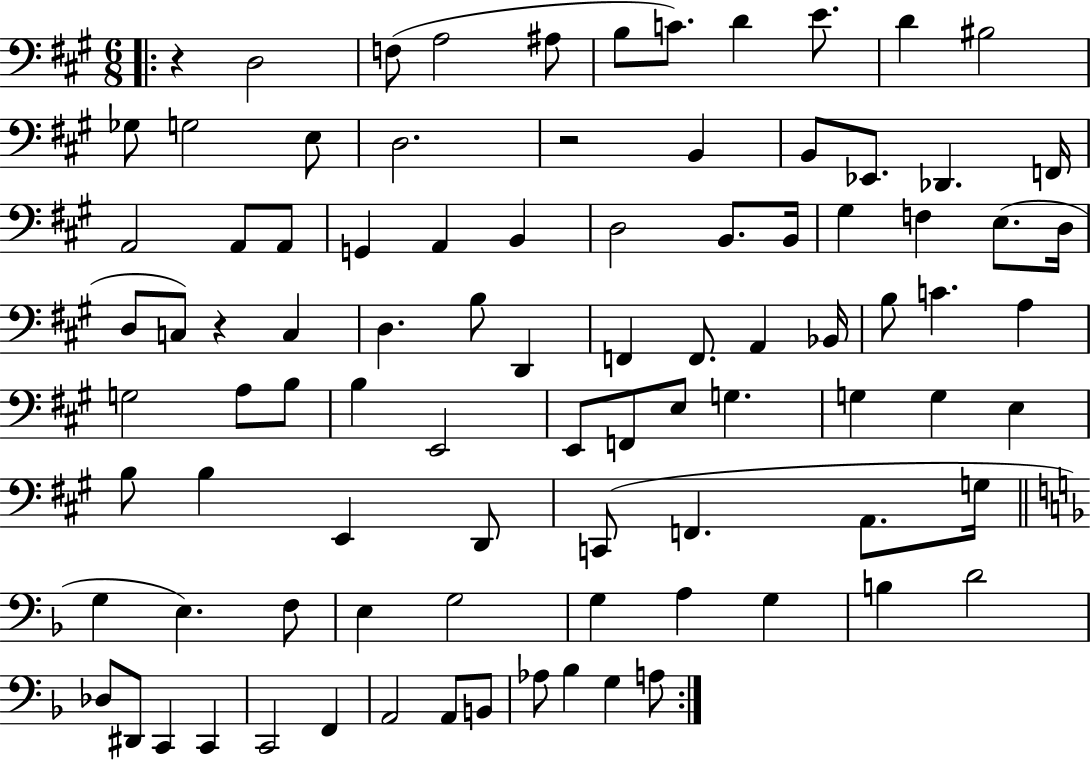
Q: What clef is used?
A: bass